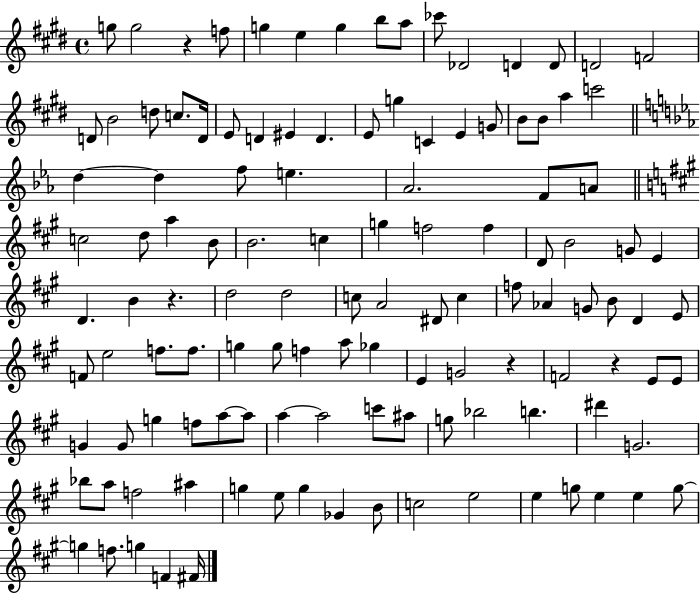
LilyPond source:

{
  \clef treble
  \time 4/4
  \defaultTimeSignature
  \key e \major
  g''8 g''2 r4 f''8 | g''4 e''4 g''4 b''8 a''8 | ces'''8 des'2 d'4 d'8 | d'2 f'2 | \break d'8 b'2 d''8 c''8. d'16 | e'8 d'4 eis'4 d'4. | e'8 g''4 c'4 e'4 g'8 | b'8 b'8 a''4 c'''2 | \break \bar "||" \break \key ees \major d''4~ d''4 f''8 e''4. | aes'2. f'8 a'8 | \bar "||" \break \key a \major c''2 d''8 a''4 b'8 | b'2. c''4 | g''4 f''2 f''4 | d'8 b'2 g'8 e'4 | \break d'4. b'4 r4. | d''2 d''2 | c''8 a'2 dis'8 c''4 | f''8 aes'4 g'8 b'8 d'4 e'8 | \break f'8 e''2 f''8. f''8. | g''4 g''8 f''4 a''8 ges''4 | e'4 g'2 r4 | f'2 r4 e'8 e'8 | \break g'4 g'8 g''4 f''8 a''8~ a''8 | a''4~ a''2 c'''8 ais''8 | g''8 bes''2 b''4. | dis'''4 g'2. | \break bes''8 a''8 f''2 ais''4 | g''4 e''8 g''4 ges'4 b'8 | c''2 e''2 | e''4 g''8 e''4 e''4 g''8~ | \break g''4 f''8. g''4 f'4 fis'16 | \bar "|."
}